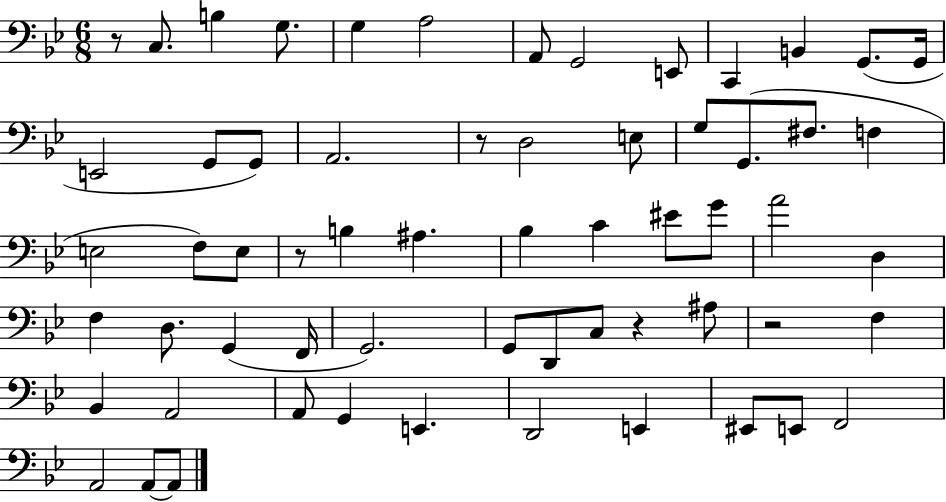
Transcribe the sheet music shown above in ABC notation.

X:1
T:
M:6/8
L:1/8
K:Bb clef=bass
z C,3/2 =B,2 G,3/2 | G,2 A,4 | A,, G,,4 =E,, | C,,2 =B,,2 (G,,3/2 G,,/2 |
=E,,4 G,, G,,) | A,,6 | z D,4 =E, | G, (G,,3/2 ^F,3/2 =F,2 |
=E,4 F,) =E, | z =B,2 ^A,3 | B,2 C2 ^E G | A4 D,2 |
F,2 D,3/2 (G,,2 F,,/2 | G,,6) | G,, D,, C, z2 ^A, | z4 F,2 |
B,,2 A,,4 | A,, G,,2 =E,,3 | D,,4 =E,,2 | ^E,, =E,, F,,4 |
A,,4 A,,- A,, |]